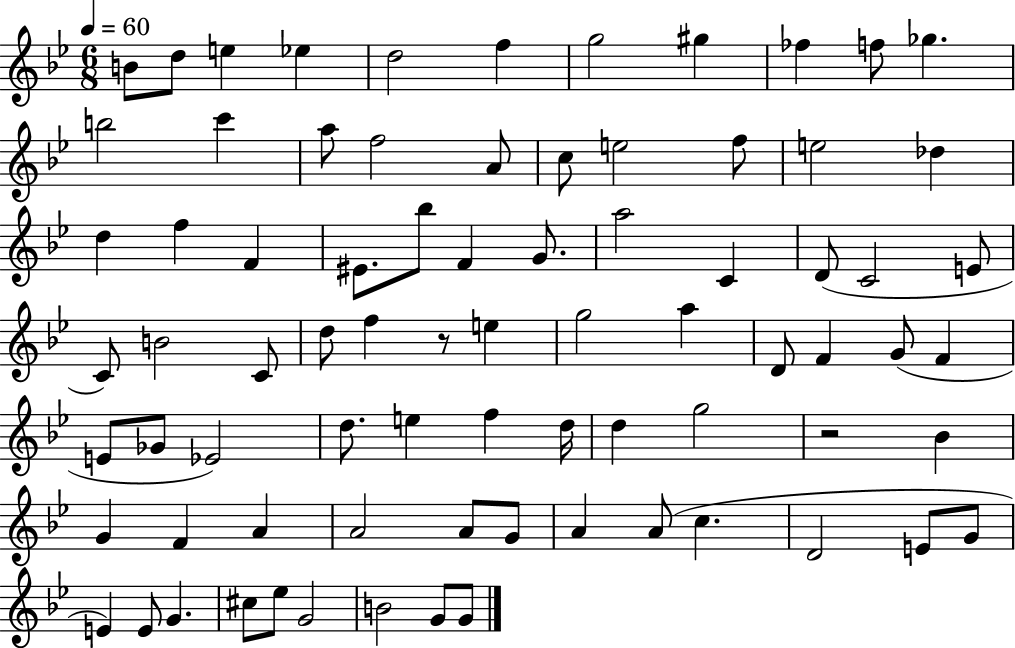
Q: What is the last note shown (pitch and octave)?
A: G4